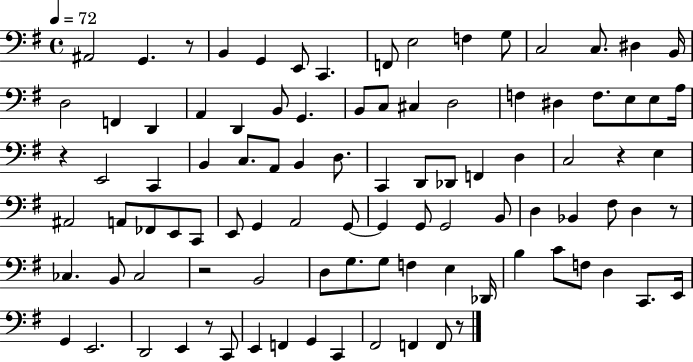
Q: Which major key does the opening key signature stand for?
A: G major